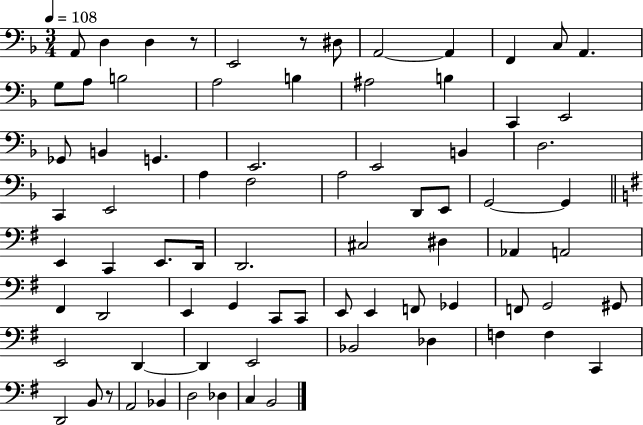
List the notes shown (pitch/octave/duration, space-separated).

A2/e D3/q D3/q R/e E2/h R/e D#3/e A2/h A2/q F2/q C3/e A2/q. G3/e A3/e B3/h A3/h B3/q A#3/h B3/q C2/q E2/h Gb2/e B2/q G2/q. E2/h. E2/h B2/q D3/h. C2/q E2/h A3/q F3/h A3/h D2/e E2/e G2/h G2/q E2/q C2/q E2/e. D2/s D2/h. C#3/h D#3/q Ab2/q A2/h F#2/q D2/h E2/q G2/q C2/e C2/e E2/e E2/q F2/e Gb2/q F2/e G2/h G#2/e E2/h D2/q D2/q E2/h Bb2/h Db3/q F3/q F3/q C2/q D2/h B2/e R/e A2/h Bb2/q D3/h Db3/q C3/q B2/h